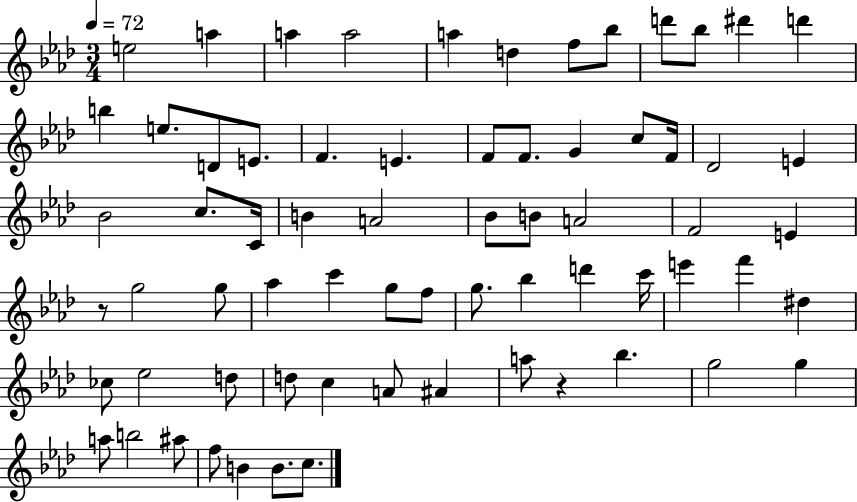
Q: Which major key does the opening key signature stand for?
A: Ab major